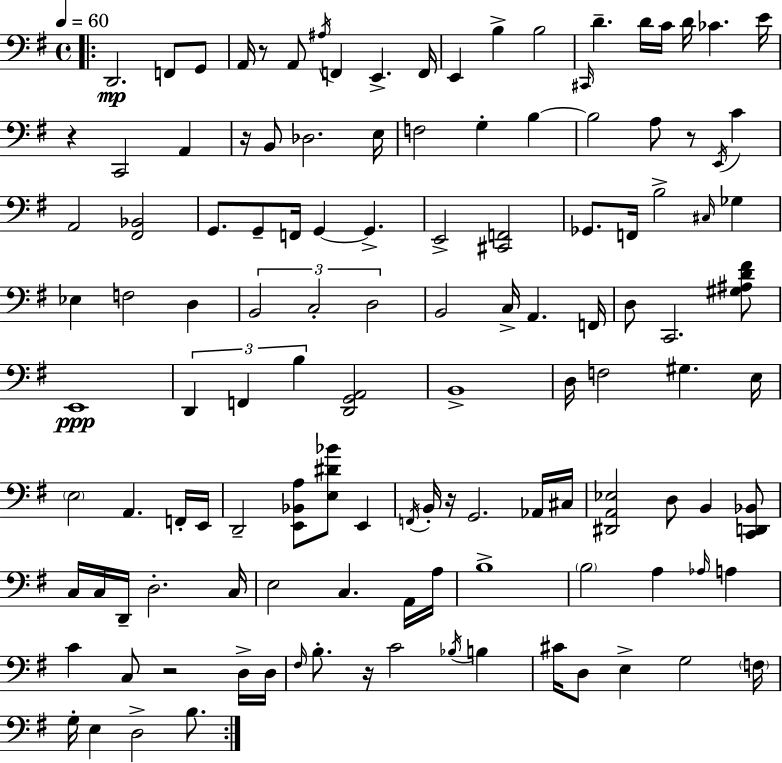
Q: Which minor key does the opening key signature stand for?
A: E minor